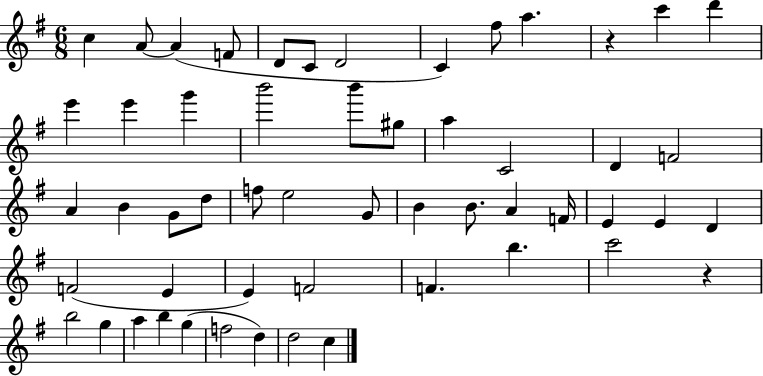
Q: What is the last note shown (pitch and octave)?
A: C5